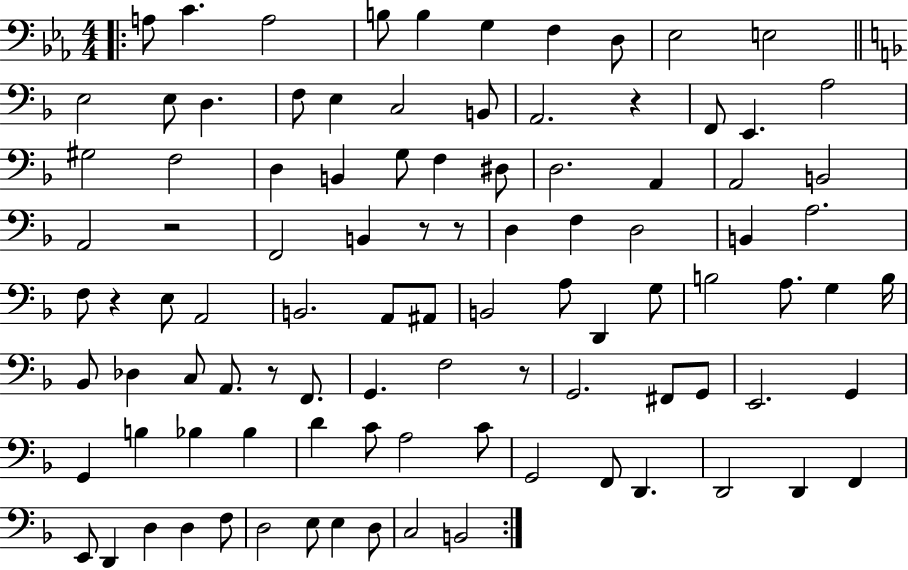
{
  \clef bass
  \numericTimeSignature
  \time 4/4
  \key ees \major
  \repeat volta 2 { \bar ".|:" a8 c'4. a2 | b8 b4 g4 f4 d8 | ees2 e2 | \bar "||" \break \key f \major e2 e8 d4. | f8 e4 c2 b,8 | a,2. r4 | f,8 e,4. a2 | \break gis2 f2 | d4 b,4 g8 f4 dis8 | d2. a,4 | a,2 b,2 | \break a,2 r2 | f,2 b,4 r8 r8 | d4 f4 d2 | b,4 a2. | \break f8 r4 e8 a,2 | b,2. a,8 ais,8 | b,2 a8 d,4 g8 | b2 a8. g4 b16 | \break bes,8 des4 c8 a,8. r8 f,8. | g,4. f2 r8 | g,2. fis,8 g,8 | e,2. g,4 | \break g,4 b4 bes4 bes4 | d'4 c'8 a2 c'8 | g,2 f,8 d,4. | d,2 d,4 f,4 | \break e,8 d,4 d4 d4 f8 | d2 e8 e4 d8 | c2 b,2 | }
}